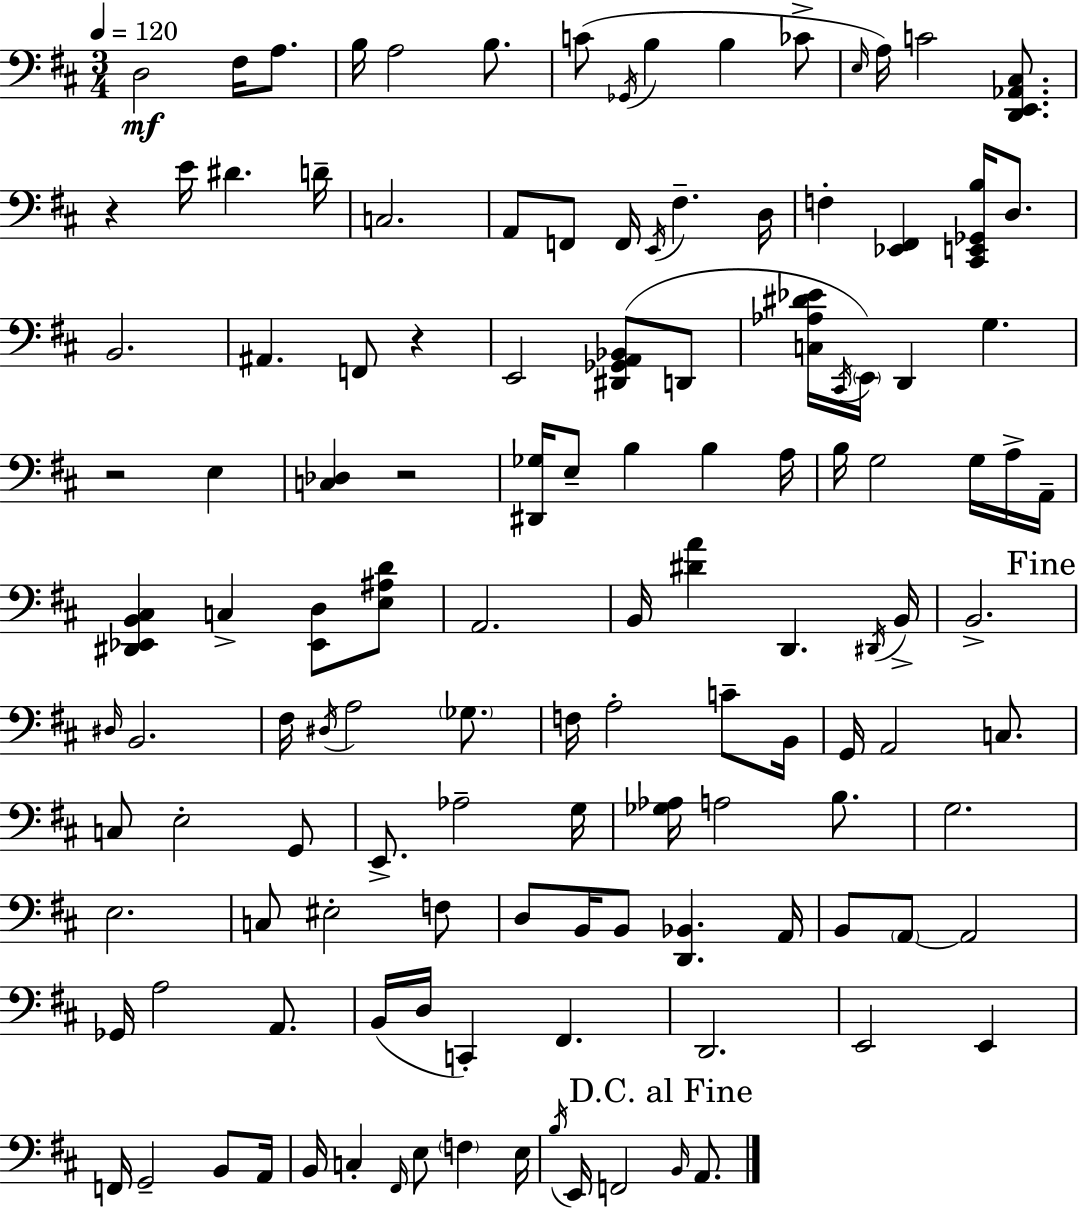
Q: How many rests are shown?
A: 4